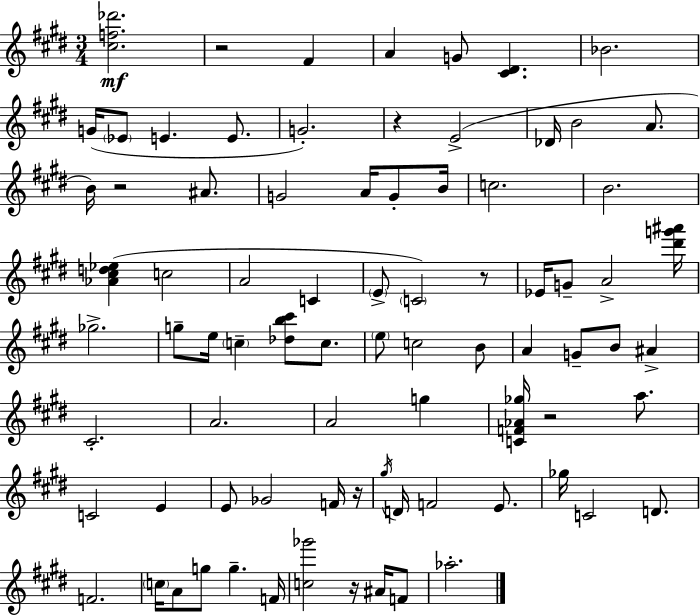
[C#5,F5,Db6]/h. R/h F#4/q A4/q G4/e [C#4,D#4]/q. Bb4/h. G4/s Eb4/e E4/q. E4/e. G4/h. R/q E4/h Db4/s B4/h A4/e. B4/s R/h A#4/e. G4/h A4/s G4/e B4/s C5/h. B4/h. [Ab4,C#5,D5,Eb5]/q C5/h A4/h C4/q E4/e C4/h R/e Eb4/s G4/e A4/h [D#6,G6,A#6]/s Gb5/h. G5/e E5/s C5/q [Db5,B5,C#6]/e C5/e. E5/e C5/h B4/e A4/q G4/e B4/e A#4/q C#4/h. A4/h. A4/h G5/q [C4,F4,Ab4,Gb5]/s R/h A5/e. C4/h E4/q E4/e Gb4/h F4/s R/s {G#5/s} D4/s F4/h E4/e. Gb5/s C4/h D4/e. F4/h. C5/s A4/e G5/e G5/q. F4/s [C5,Gb6]/h R/s A#4/s F4/e Ab5/h.